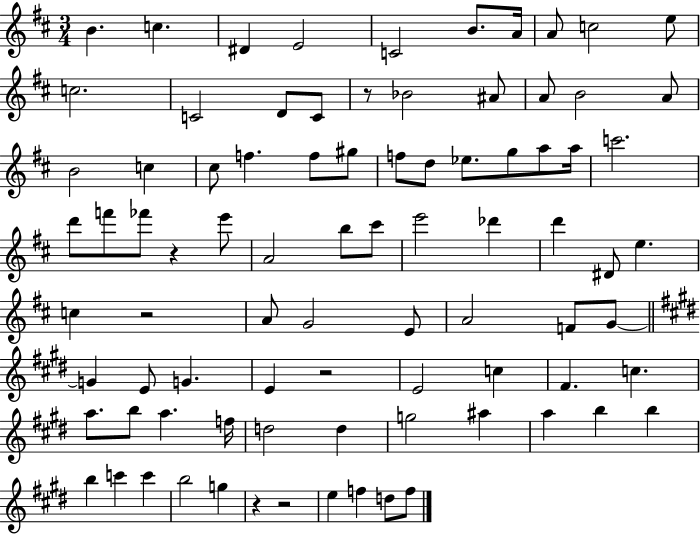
X:1
T:
M:3/4
L:1/8
K:D
B3 =c3 | ^D2 E4 | =C4 B3/2 A/2 | A =c4 e |
=c6 | =C4 D =C | z _B4 ^A | A B4 A |
B4 =c2 | c =f3 =f ^g | =f d _e3/2 g a a/2 | =c'6 |
d' =f' _f' z2 e' | A4 b c' | e'4 _d'2 | d'2 ^D e3 |
=c2 z4 | A G4 E | A4 =F G- ||
K:E
=G2 E =G3 | E2 z4 | E4 =c2 | F3 =c3 |
a3/2 b a3 =f/2 | =d4 =d2 | =g4 ^a2 | a2 b2 b2 |
b2 =c'2 =c'2 | b4 =g2 | z2 z4 | e2 =f2 =d =f |]